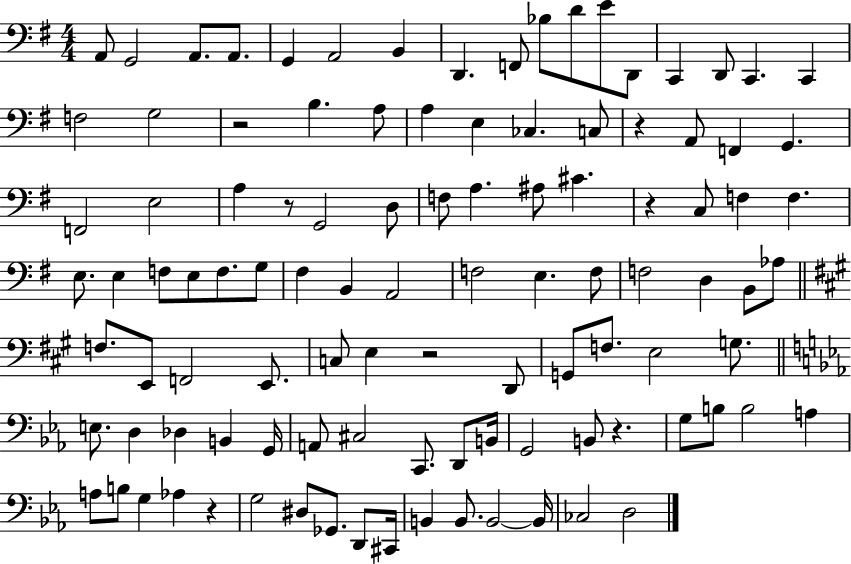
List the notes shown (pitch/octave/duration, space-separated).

A2/e G2/h A2/e. A2/e. G2/q A2/h B2/q D2/q. F2/e Bb3/e D4/e E4/e D2/e C2/q D2/e C2/q. C2/q F3/h G3/h R/h B3/q. A3/e A3/q E3/q Cb3/q. C3/e R/q A2/e F2/q G2/q. F2/h E3/h A3/q R/e G2/h D3/e F3/e A3/q. A#3/e C#4/q. R/q C3/e F3/q F3/q. E3/e. E3/q F3/e E3/e F3/e. G3/e F#3/q B2/q A2/h F3/h E3/q. F3/e F3/h D3/q B2/e Ab3/e F3/e. E2/e F2/h E2/e. C3/e E3/q R/h D2/e G2/e F3/e. E3/h G3/e. E3/e. D3/q Db3/q B2/q G2/s A2/e C#3/h C2/e. D2/e B2/s G2/h B2/e R/q. G3/e B3/e B3/h A3/q A3/e B3/e G3/q Ab3/q R/q G3/h D#3/e Gb2/e. D2/e C#2/s B2/q B2/e. B2/h B2/s Cb3/h D3/h